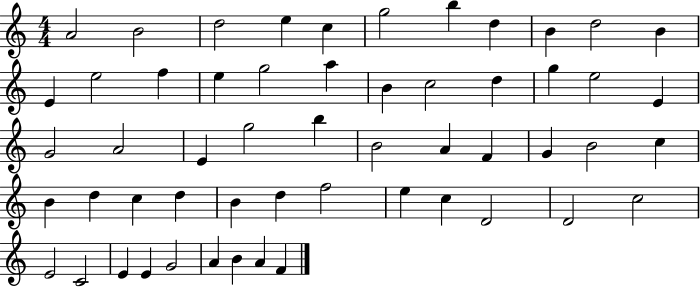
{
  \clef treble
  \numericTimeSignature
  \time 4/4
  \key c \major
  a'2 b'2 | d''2 e''4 c''4 | g''2 b''4 d''4 | b'4 d''2 b'4 | \break e'4 e''2 f''4 | e''4 g''2 a''4 | b'4 c''2 d''4 | g''4 e''2 e'4 | \break g'2 a'2 | e'4 g''2 b''4 | b'2 a'4 f'4 | g'4 b'2 c''4 | \break b'4 d''4 c''4 d''4 | b'4 d''4 f''2 | e''4 c''4 d'2 | d'2 c''2 | \break e'2 c'2 | e'4 e'4 g'2 | a'4 b'4 a'4 f'4 | \bar "|."
}